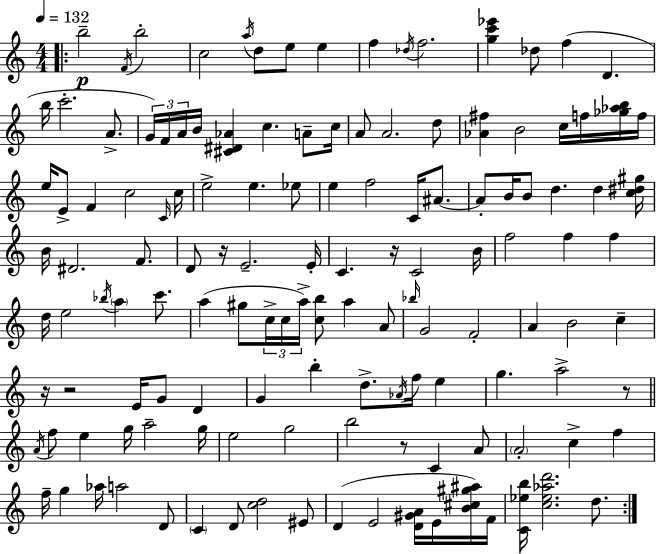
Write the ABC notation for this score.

X:1
T:
M:4/4
L:1/8
Q:1/4=132
K:C
|: !p!!tenuto!b4 {/F/2} .b4 | c4 {/a/2} d e e2 | f2 {/_d/2} f6 | [gc'_e']2 _d (f2 =D3 |
b/2 .c'6 !accent!A3/2 | (3G/2) F/2 A/2 B/2 [^C^D_A]2 =c3 !tenuto!=A =c/2 | A A6 d | [_A^f]2 B4 c/2 =f/2 [_g_ab]/2 =f/2 |
e/2 !accent!E F2 c4 {C/2} c/2 | !accent!e4 e3 _e | e2 f4 C/2 ^A3/2- | .^A B/2 B d3 d2 [c^d^g]/2 |
B/2 ^D6 F3/2 | D z/2 !tenuto!E6 .E/2 | C3 z/2 C4 B/2 | f4 f2 f2 |
d/2 e4 {/_b/2} a2 c'3/2 | (a2 ^g (3!accent!c/2 c/2 !accent!a/2) [cb] a2 A | {_b/2} G4 .F4 | A2 B4 !tenuto!c2 |
z/2 z4 E/2 G D2 | G2 .b2 !accent!d3/2 {/_A/2} f/2 e2 | g3 !accent!a4 z ||
K:C
{/A/2} f e2 g/2 !tenuto!a4 g/2 | e4 g4 | b4 z C2 A | .A4 !accent!c2 f2 |
!tenuto!f/2 g2 _a/2 =a4 D | C2 D [cd]4 ^E | (D2 E4 [D^GA]/2 E/2 [B^c^g^a]/2) F/2 | [C_eb]/2 [c_e_ad']6 d3/2 :|